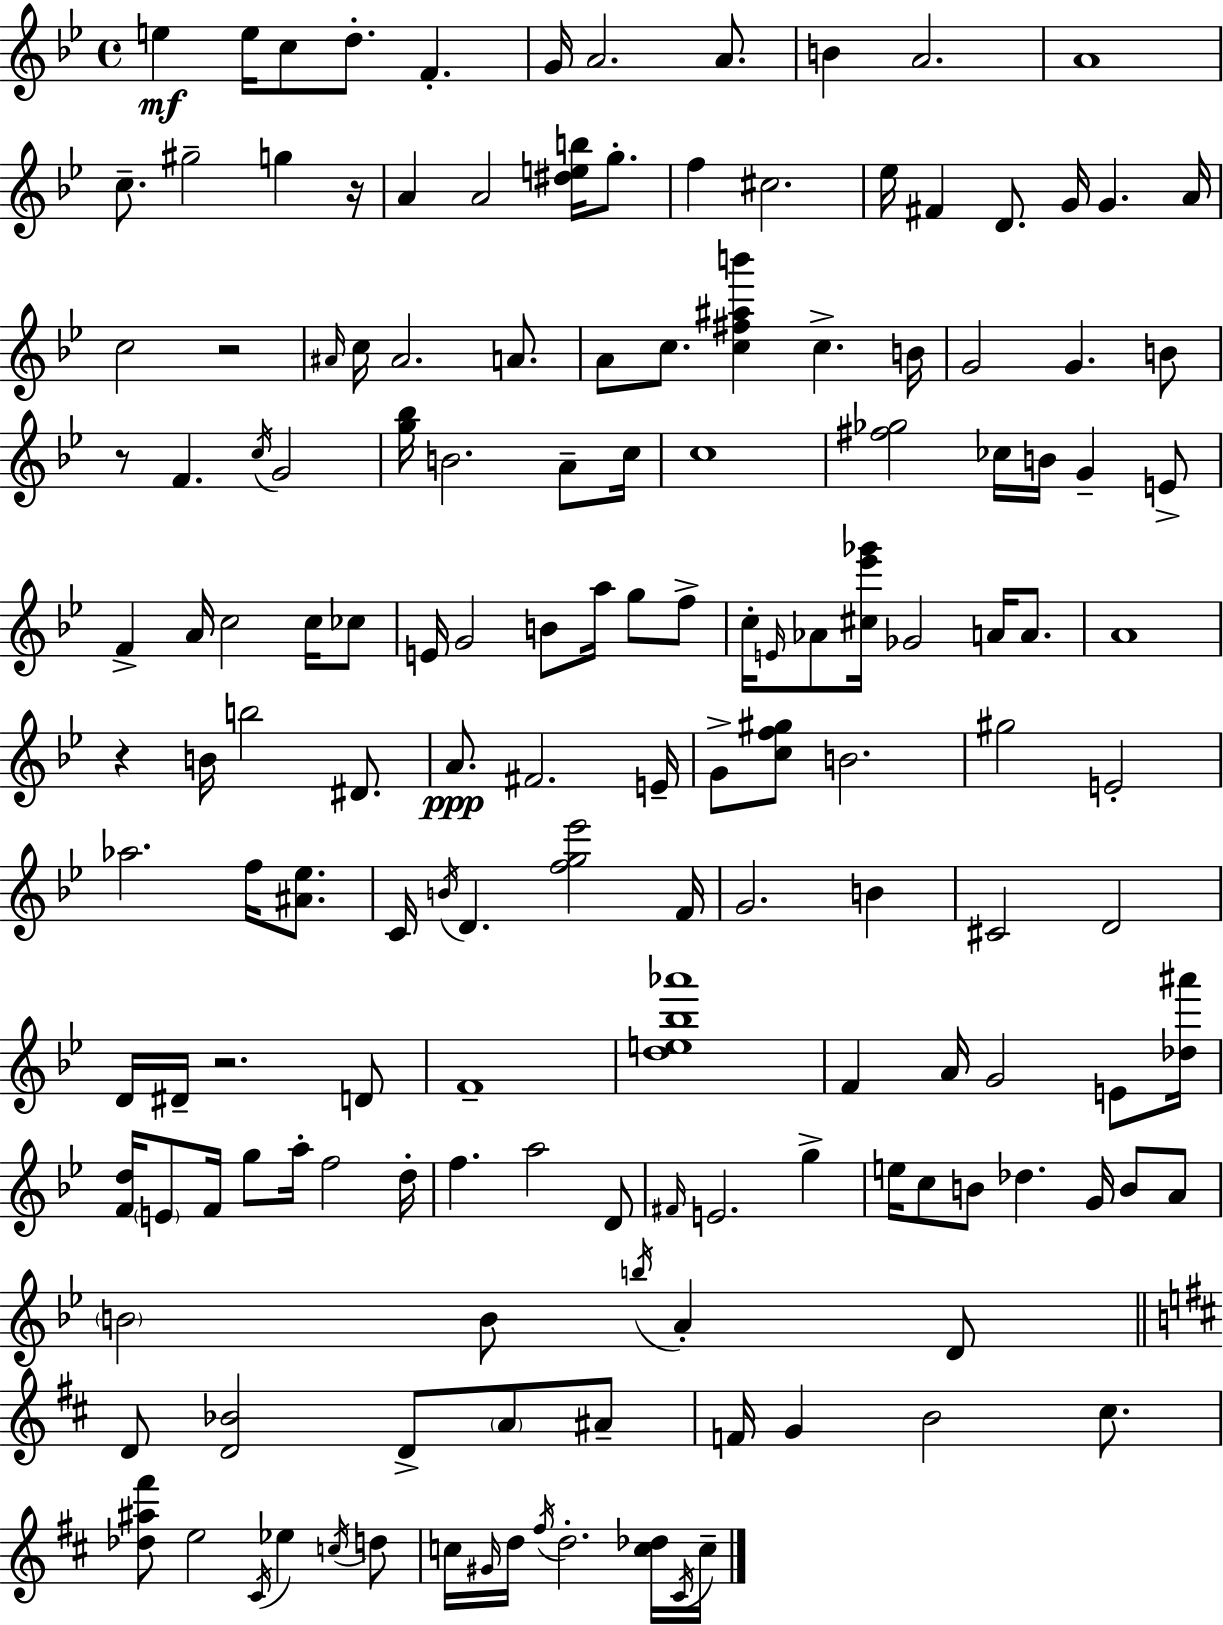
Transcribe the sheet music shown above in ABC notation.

X:1
T:
M:C
L:1/8
K:Gm
!mf!=e2 =e/2 c .d3/2 .F3 | G/2 A6 A3/2 | =B2 A6 | A8 |
!tenuto!c3/2 !tenuto!^g4 =g2 z/2 | A2 A4 [^d=e=b]/2 .g3/2 | f2 ^c6 | e/2 ^F2 D3/2 G/2 G3 A/2 |
c4 z4 | {^A/2} c/2 ^A6 =A3/2 | A c3/2 [c^f^a=b']2 !accent!c3 =B/2 | G4 G3 =B |
z F3 {/c/2} G4 | [gb]/2 =B6 !tenuto!A c/2 | c8 | [^f_g]4 _c/2 =B/2 !tenuto!=G2 !accent!=E |
!accent!F2 A/2 c4 c/2 _c | =E/2 G4 =B a/2 g !accent!f | .c/2 {=E/2} _A [^c_e'_g']/2 _G4 =A/2 =A3/2 | A8 |
z2 =B/2 =b4 ^D3/2 | !ppp!A3/2 ^F6 !tenuto!=E/2 | !accent!G [cf^g] =B6 | ^g4 .=E4 |
_a6 f/2 [^Ae]3/2 | C/2 {/=B/2} D3 [fge']4 F/2 | G6 =B2 | ^C4 D4 |
D/2 !tenuto!^D/2 z6 =D | !tenuto!F8 | [d=eb_a']8 | F2 A/2 G4 =E [_d^a']/2 |
[Fd]/2 =E F/2 g .a/2 f4 .d/2 | f3 a4 D | {^F/2} =E6 !accent!g2 | =e/2 c =B _d3 G/2 =B A |
=B4 =B {/=b/2} .A2 D ||
K:Bm
D [D_B]4 !accent!D A !tenuto!^A | =F/2 G2 B4 c3/2 | [_d^af'] e4 {/C/2} _e2 {/=c/2} =d | =c/2 {^G/2} d/2 {/f/2} .d6 [=c_d]/2 {/^C/2} !tenuto!=c/2 |]